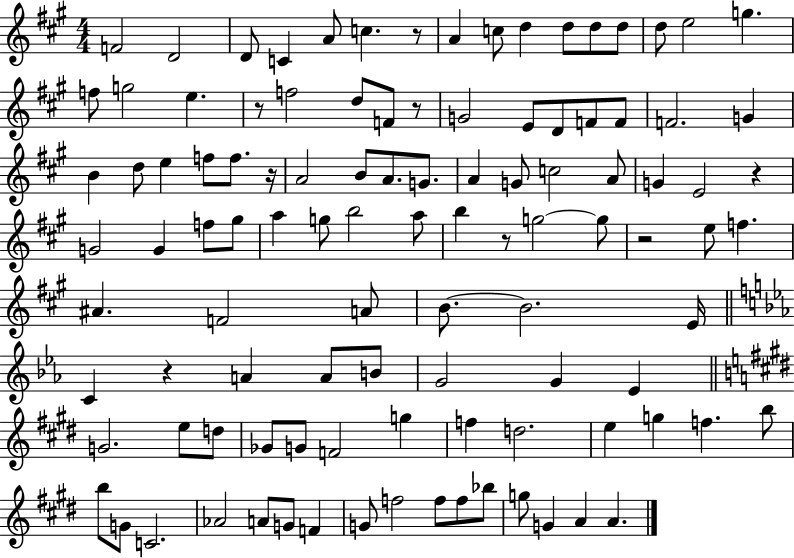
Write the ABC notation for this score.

X:1
T:
M:4/4
L:1/8
K:A
=F4 D4 | D =C2 A =c3 z | A2 =c d2 d d d | d e4 =g3 |
=f =g4 e3 | z =f4 d =F z | =G4 E D =F =F | =F6 =G2 |
B2 d e2 =f =f3/2 z/2 | A4 B A3/2 =G3/2 | A2 =G =c4 A | =G2 E4 z2 |
=G4 =G2 =f ^g | a2 =g b4 a | b2 z =g4- =g | z4 e =f3 |
^A3 =F4 =A | B3/2- B6 E/2 ||
K:Cm
C2 z2 =A2 =A =B | G4 G2 E2 ||
K:E
=G6 e =d | _G =G =F4 =g2 | =f2 =d6 | e2 =g2 =f3 b |
b =G =C6 | _A4 =A =G =F2 | =G =f4 =f =f _b | =g =G2 A2 A3 |]